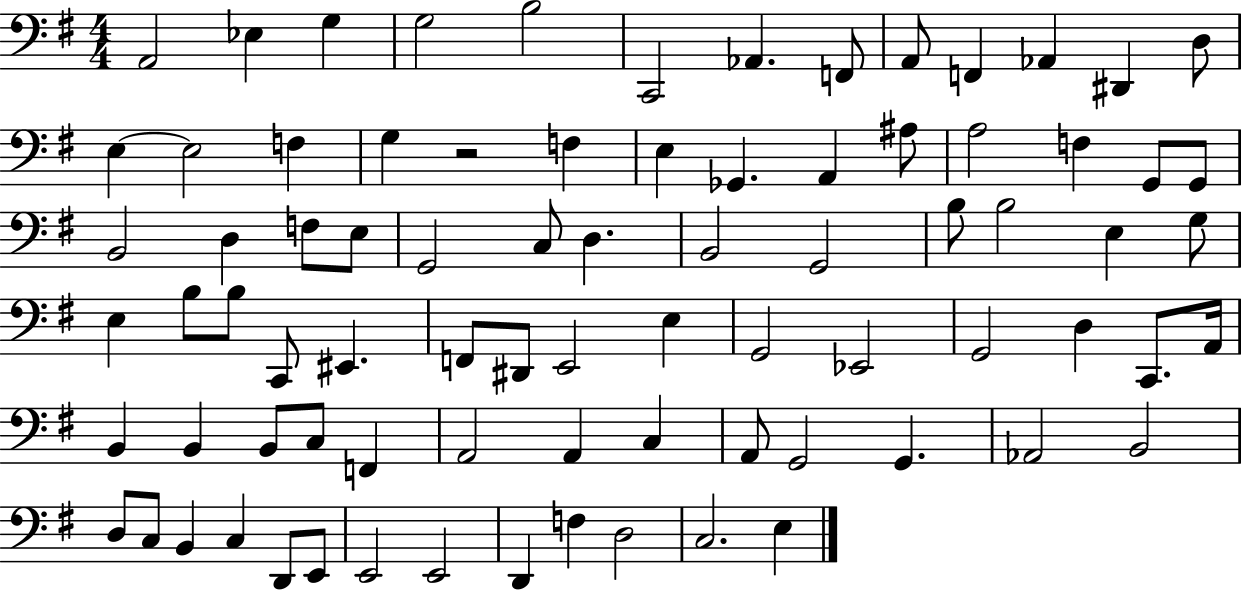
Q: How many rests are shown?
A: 1